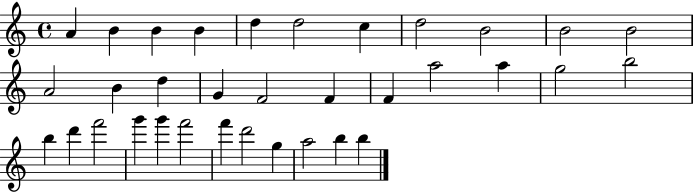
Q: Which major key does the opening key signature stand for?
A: C major